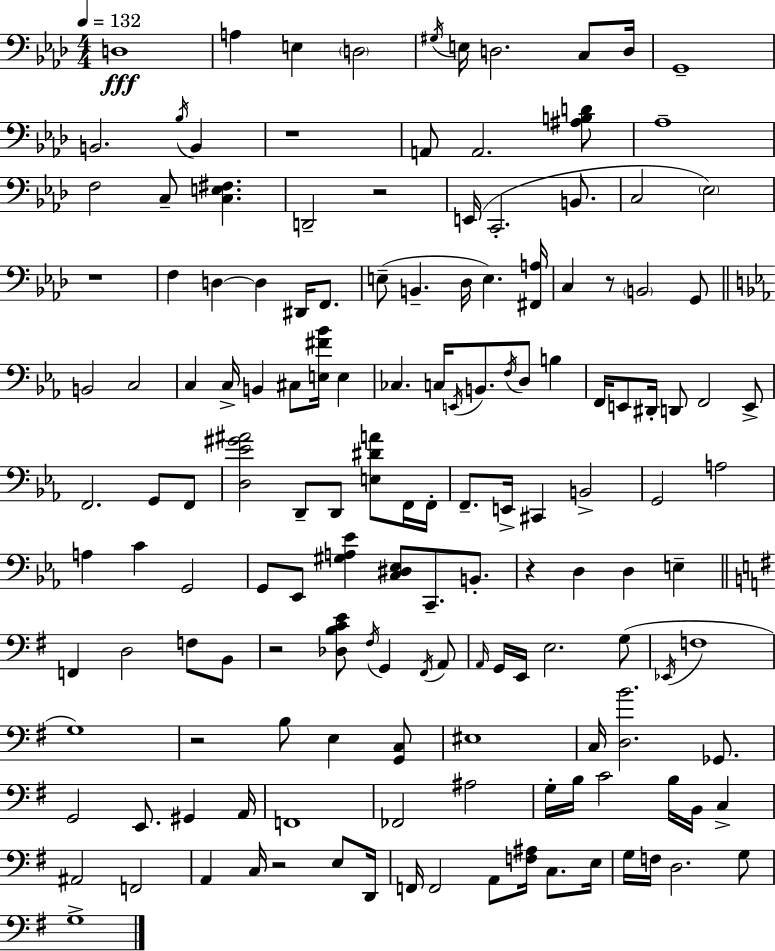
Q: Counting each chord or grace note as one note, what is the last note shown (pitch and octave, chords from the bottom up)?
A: G3